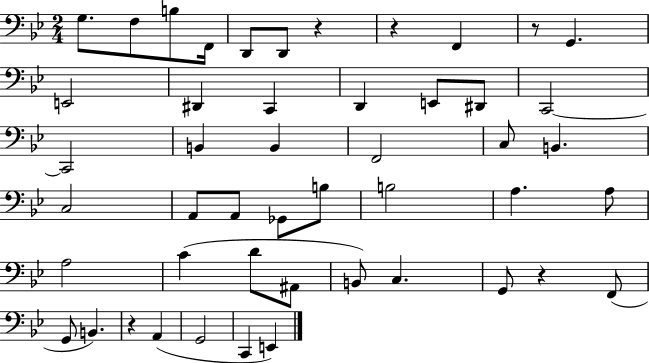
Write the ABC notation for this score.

X:1
T:
M:2/4
L:1/8
K:Bb clef=bass
G,3/2 F, =B, F,,/2 | D,, D,, z2 | z2 F,,2 | z G,,3 |
=E,,4 | ^D,,2 C,,2 | D,,2 =E,, ^D,, | C,,4- |
C,,4 | =B,,2 =B,,2 | F,,4 | C, =B,,3 |
C,4 | A,, A,, _G,, =B, | =B,4 | A,3 A, |
A,4 | (C2 D ^A,, | =B,,) C,3 | G,, z2 (F,, |
G,, =B,,3) | z2 (A,,2 | G,,4 | C,,2 =E,,2) |]